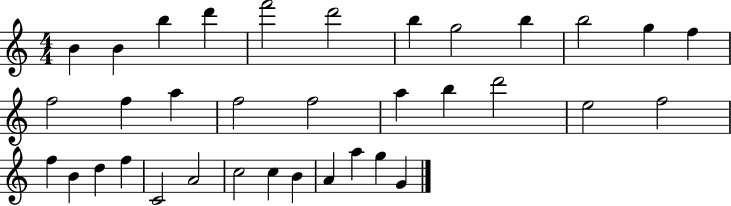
{
  \clef treble
  \numericTimeSignature
  \time 4/4
  \key c \major
  b'4 b'4 b''4 d'''4 | f'''2 d'''2 | b''4 g''2 b''4 | b''2 g''4 f''4 | \break f''2 f''4 a''4 | f''2 f''2 | a''4 b''4 d'''2 | e''2 f''2 | \break f''4 b'4 d''4 f''4 | c'2 a'2 | c''2 c''4 b'4 | a'4 a''4 g''4 g'4 | \break \bar "|."
}